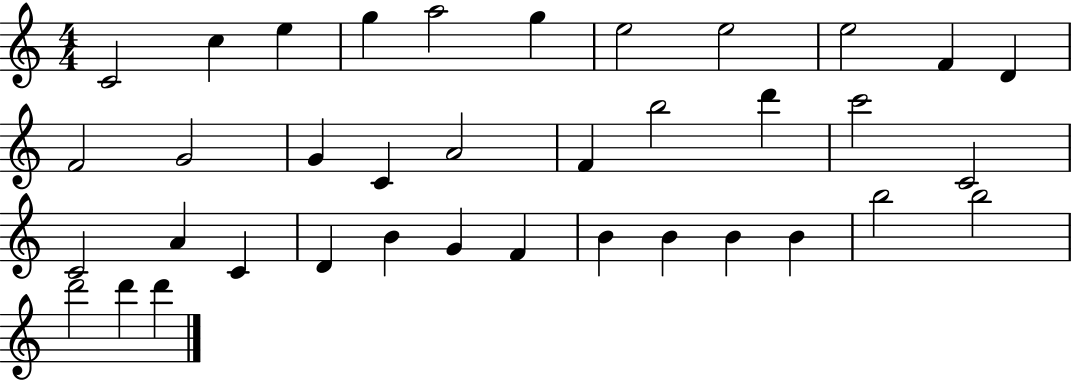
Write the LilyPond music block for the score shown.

{
  \clef treble
  \numericTimeSignature
  \time 4/4
  \key c \major
  c'2 c''4 e''4 | g''4 a''2 g''4 | e''2 e''2 | e''2 f'4 d'4 | \break f'2 g'2 | g'4 c'4 a'2 | f'4 b''2 d'''4 | c'''2 c'2 | \break c'2 a'4 c'4 | d'4 b'4 g'4 f'4 | b'4 b'4 b'4 b'4 | b''2 b''2 | \break d'''2 d'''4 d'''4 | \bar "|."
}